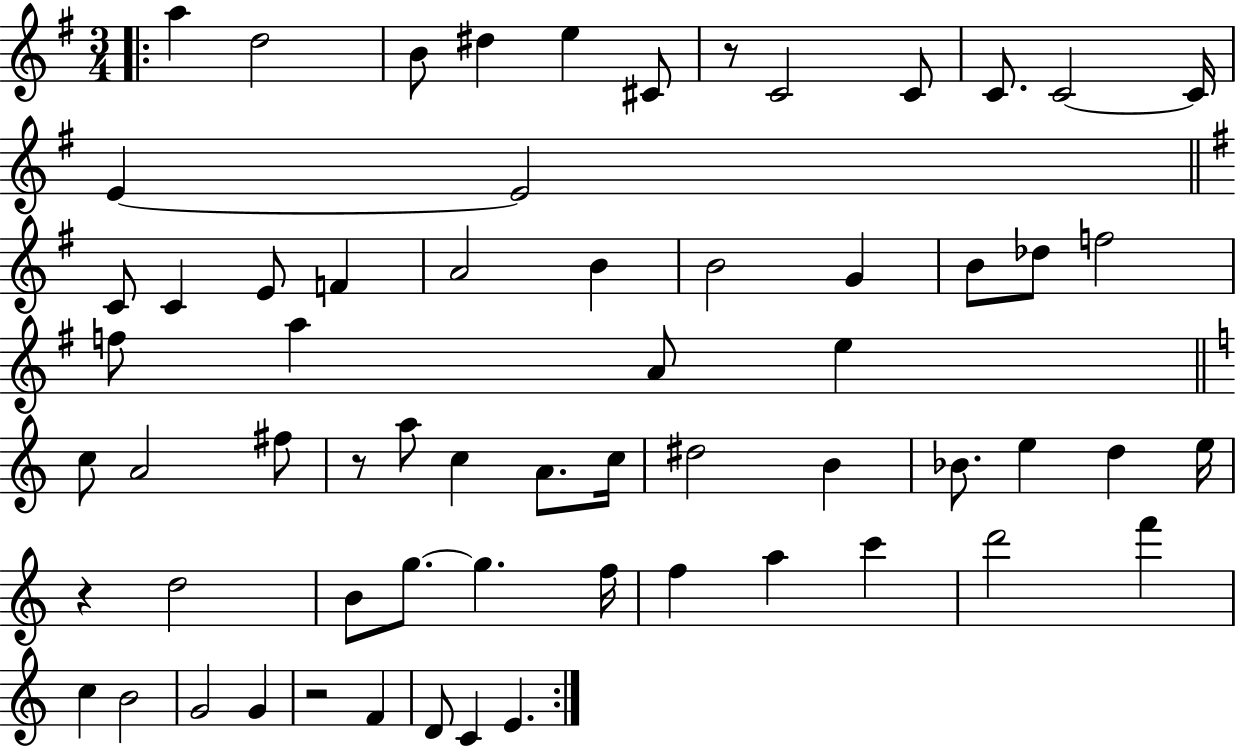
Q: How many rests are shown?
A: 4